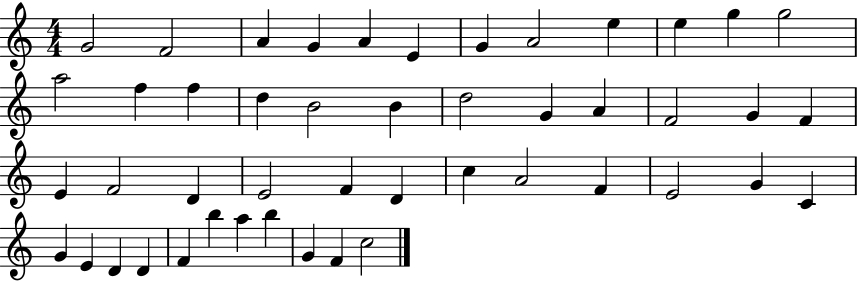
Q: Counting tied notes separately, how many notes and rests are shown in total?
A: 47